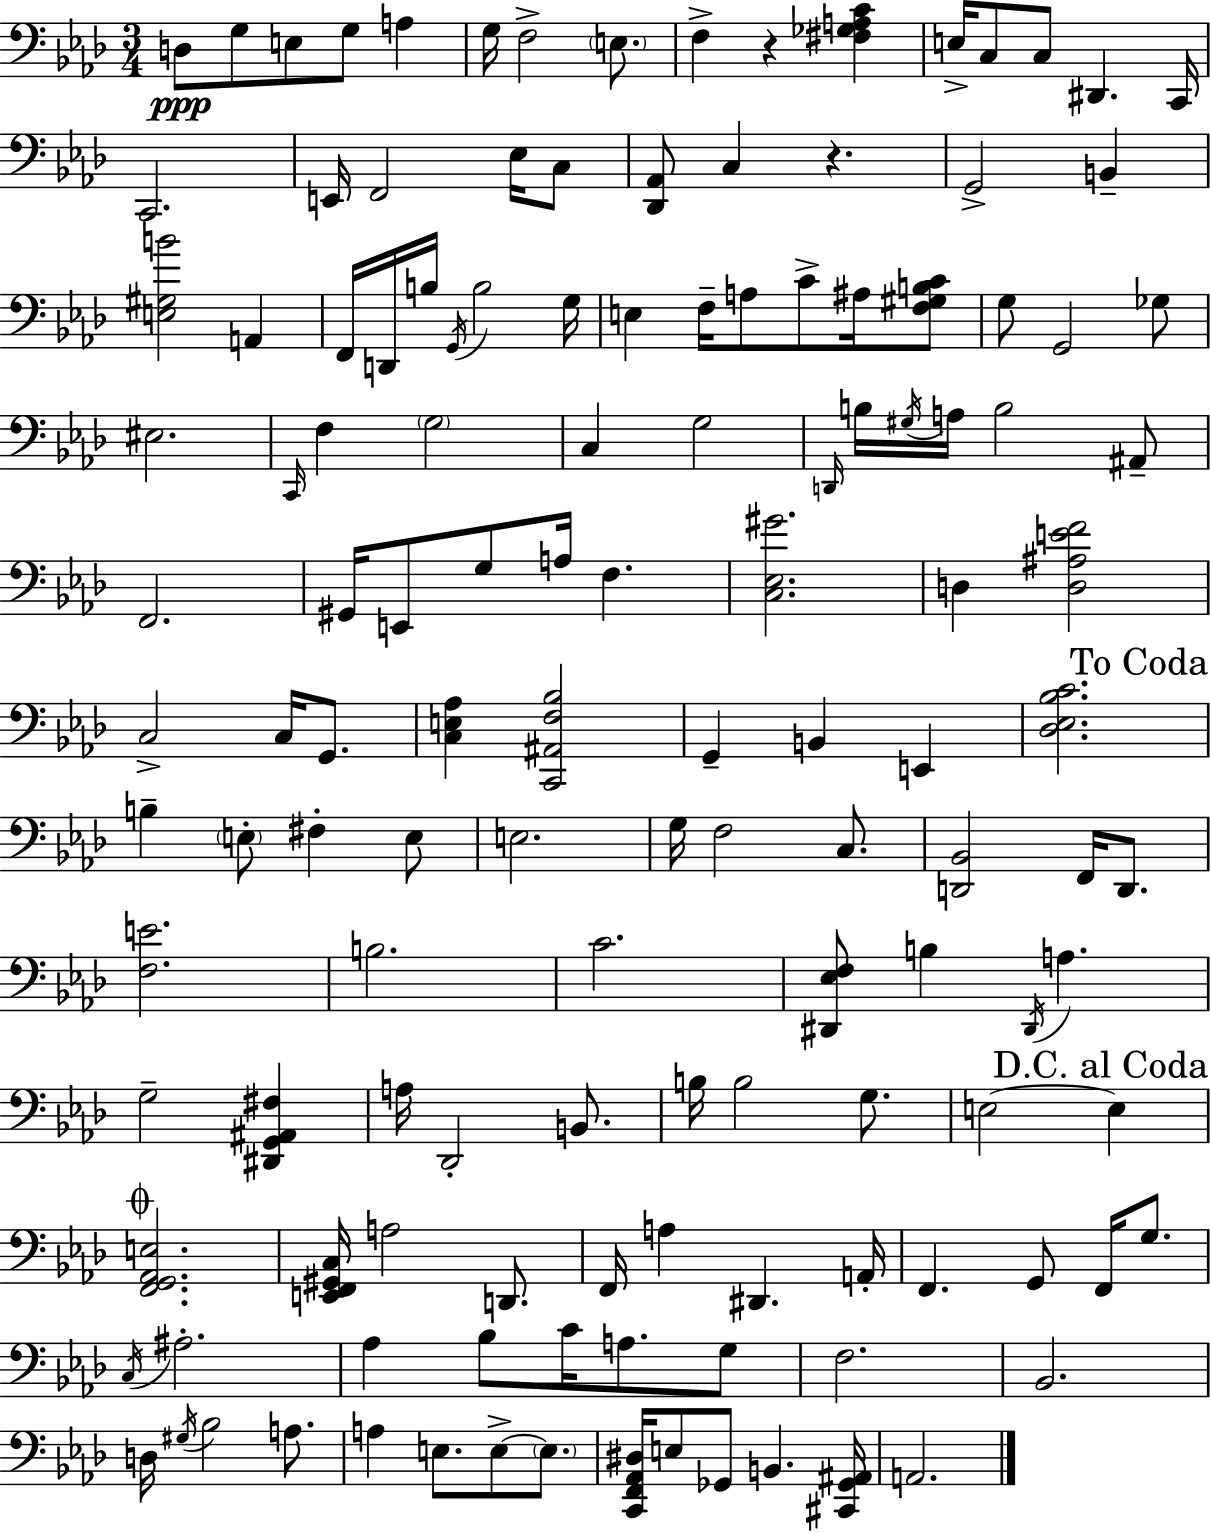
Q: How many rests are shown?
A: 2